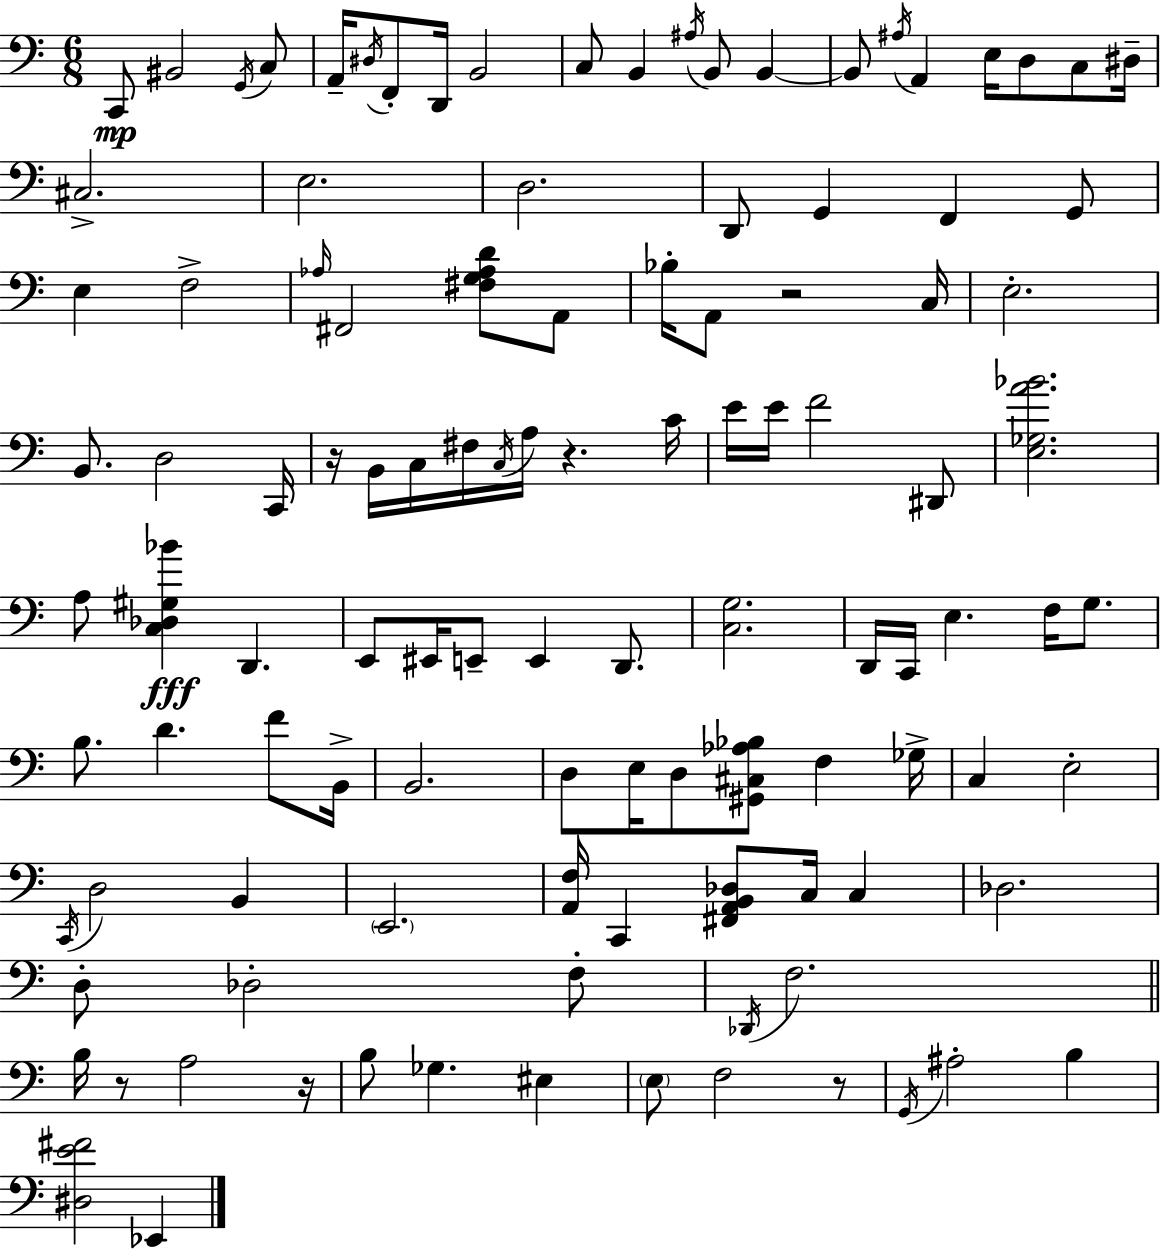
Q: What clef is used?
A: bass